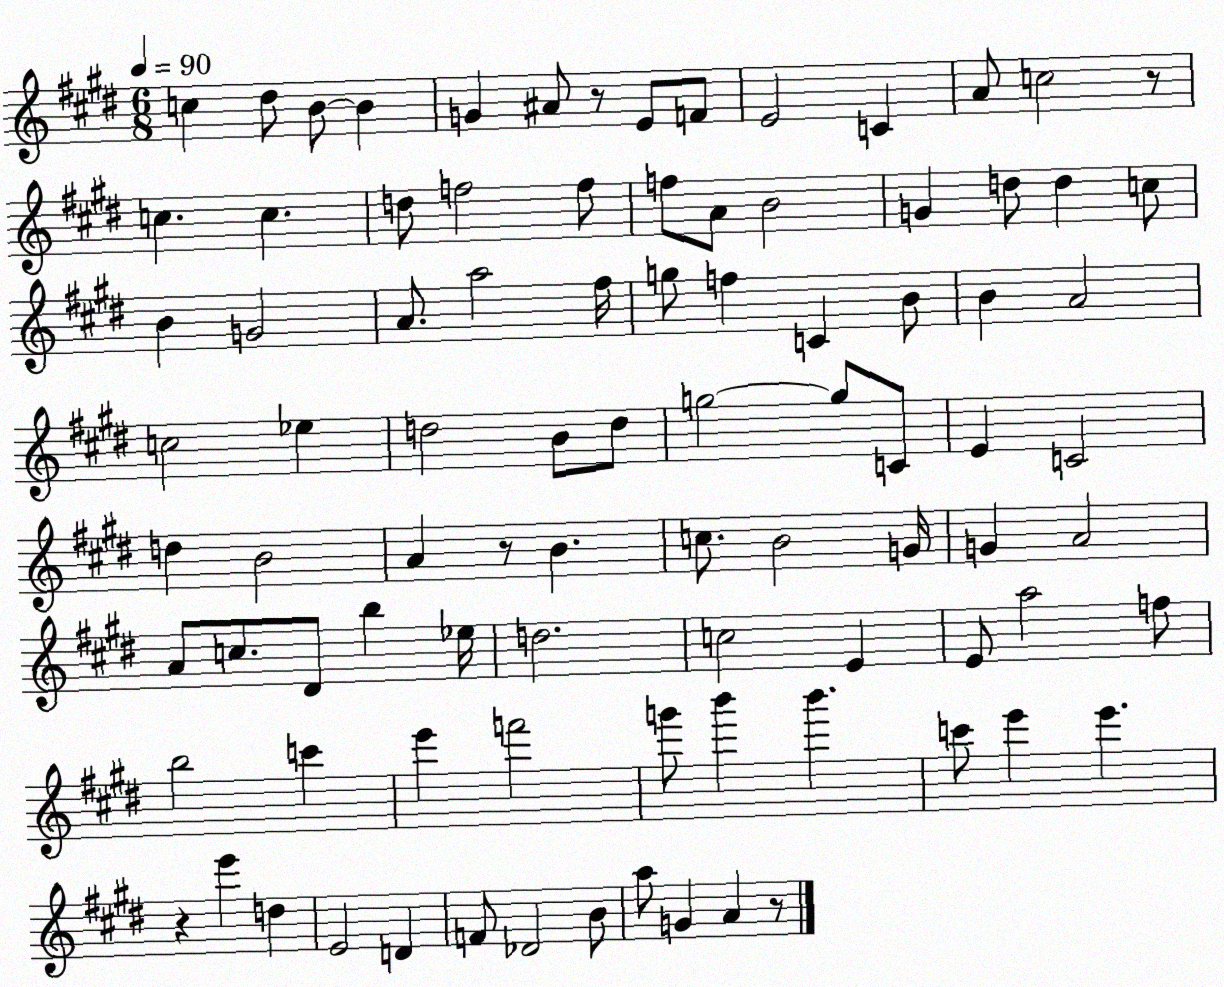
X:1
T:
M:6/8
L:1/8
Q:1/4=90
K:E
=c2 d B- B2 | =G2 ^A z E =F | E4 =C2 | A =c4 z |
=c3 =c3 | =d =f4 =f | =f A B4 | =G2 =d =d2 =c |
B2 =G4 | A3/2 a4 f/2 | =g =f2 =C2 B | B2 A4 |
=c4 _e2 | =d4 B =d | =g4- =g =C | E2 =C4 |
=d2 B4 | A2 z B3 | =c3/2 B4 =G/2 | =G2 A4 |
A =c3/2 D b2 _e/2 | =d6 | =c4 E2 | E a4 =f |
b4 =c'2 | e'2 =f'4 | =g' b'2 b'3 | =c' e'2 e'3 |
z2 e'2 =d2 | E4 =D2 | =F _D4 B | a =G2 A2 z |]